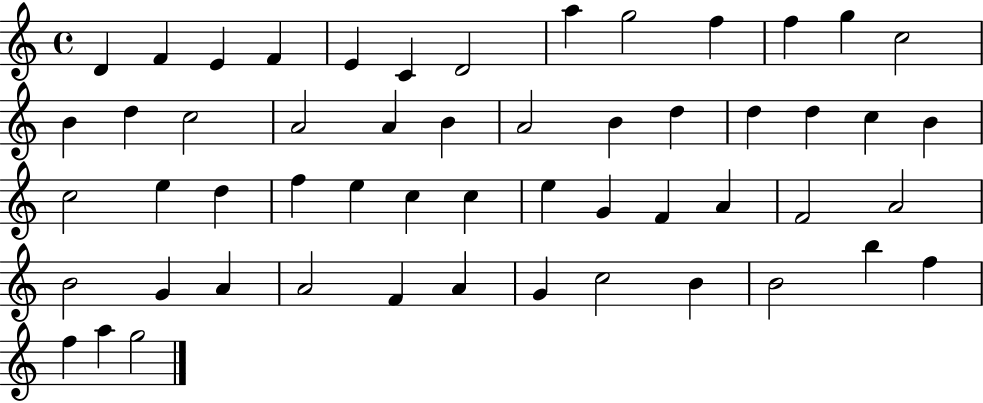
{
  \clef treble
  \time 4/4
  \defaultTimeSignature
  \key c \major
  d'4 f'4 e'4 f'4 | e'4 c'4 d'2 | a''4 g''2 f''4 | f''4 g''4 c''2 | \break b'4 d''4 c''2 | a'2 a'4 b'4 | a'2 b'4 d''4 | d''4 d''4 c''4 b'4 | \break c''2 e''4 d''4 | f''4 e''4 c''4 c''4 | e''4 g'4 f'4 a'4 | f'2 a'2 | \break b'2 g'4 a'4 | a'2 f'4 a'4 | g'4 c''2 b'4 | b'2 b''4 f''4 | \break f''4 a''4 g''2 | \bar "|."
}